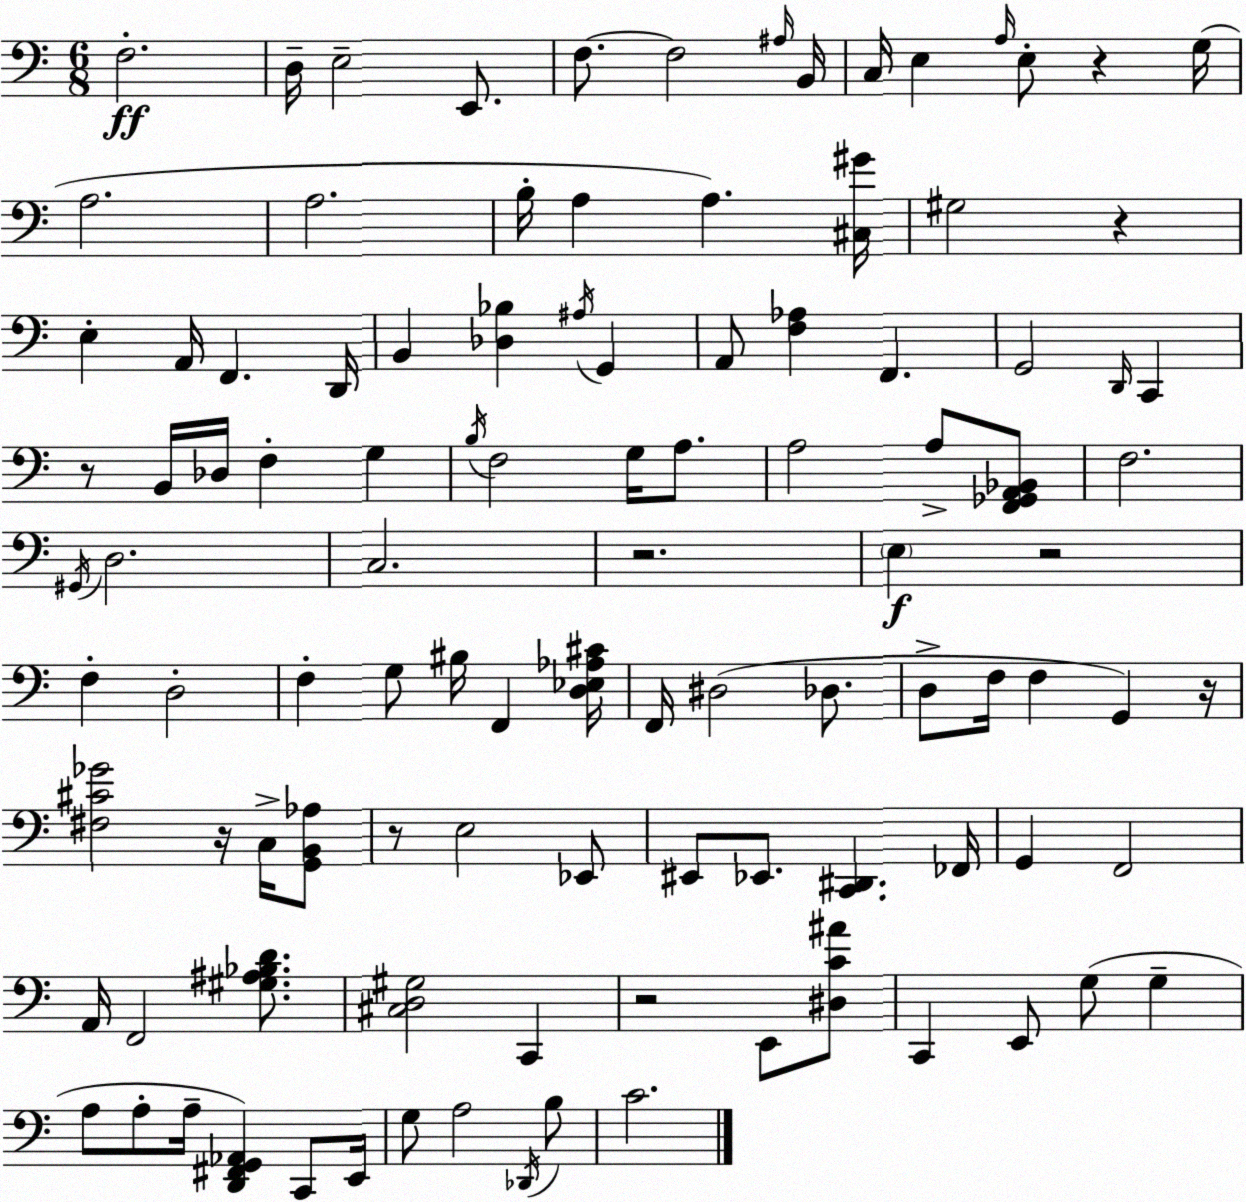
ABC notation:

X:1
T:
M:6/8
L:1/8
K:C clef=bass
!ff!.F,6 | !tenuto!D,/2 !tenuto!E,4 E,,3/2 | F,3/2- F,4 {^A,/2} B,,/2 | C,/2 E,2 {A,/2} .E, z2 (G,/2 |
A,6 | A,6 | .B,/2 A,2 A,3) [^C,^G]/2 | ^G,4 z2 |
.E,2 A,,/2 F,,3 D,,/2 | B,,2 [_D,_B,]2 {/^A,/2} G,,2 | A,, [F,_A,]2 F,,3 | G,,4 {D,,/2} C,,2 |
z B,,/2 _D,/2 .F,2 G,2 | {/B,/2} F,4 G,/2 A,3/2 | A,4 !accent!A, [F,,_G,,A,,_B,,] | F,6 |
{/^G,,/2} D,6 | C,6 | z6 | !f!E,2 z4 |
.F,2 .D,4 | .F,2 G, ^B,/2 F,,2 [D,_E,_A,^C]/2 | F,,/2 (^D,4 _D,3/2 | !accent!D, F,/2 F,2 G,,2) z/2 |
[^F,^C_G]4 z/2 !accent!=C,/2 [=G,,B,,_A,] | z E,4 _E,, | ^E,, _E,,3/2 [C,,^D,,]3 _F,,/2 | G,,2 F,,4 |
A,,/2 F,,4 [^G,^A,_B,D]3/2 | [^C,D,^G,]4 =C,,2 | z4 E,, [^D,C^A] | C,,2 E,, (G, !tenuto!G,2 |
A, .A, !tenuto!A,/2 [D,,^F,,G,,_A,,]2) C,, E,,/2 | G, A,4 {/_D,,/2} B, | C6 |]